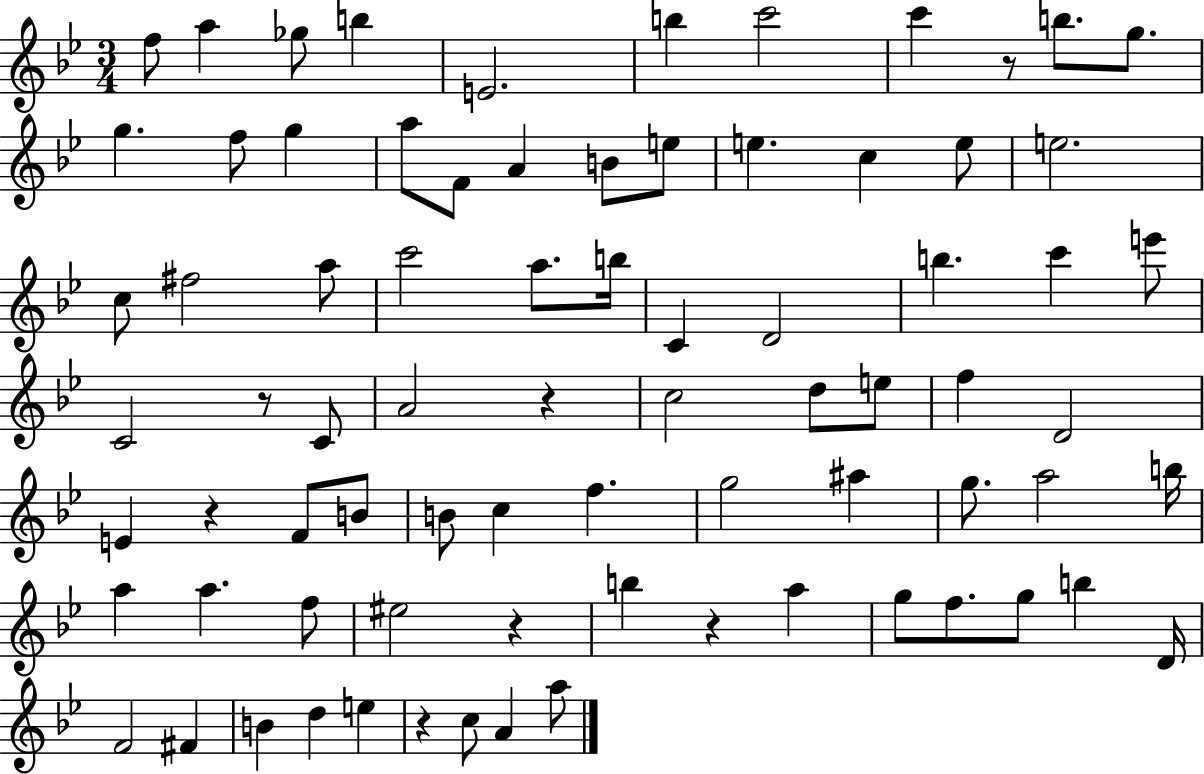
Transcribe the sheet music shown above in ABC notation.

X:1
T:
M:3/4
L:1/8
K:Bb
f a2 _g =b2 | =E6 | =b2 c'4 | c'2 z =b3/2 g3/2 |
g3 f g2 | a F A2 =B =e | =e3 c2 =e | =e6 |
c ^f4 a | c'4 a3/2 =b/2 | C2 D4 | =b3 c'2 =e' |
C4 z C | A4 z2 | c4 d =e | f2 D4 |
=E2 z2 F =B | =B c2 f3 | g4 ^a2 | g3/2 a4 =b/2 |
a2 a3 f | ^e4 z2 | =b2 z2 a2 | g f3/2 g =b2 D/2 |
F4 ^F2 | =B2 d2 =e2 | z2 c A2 a |]